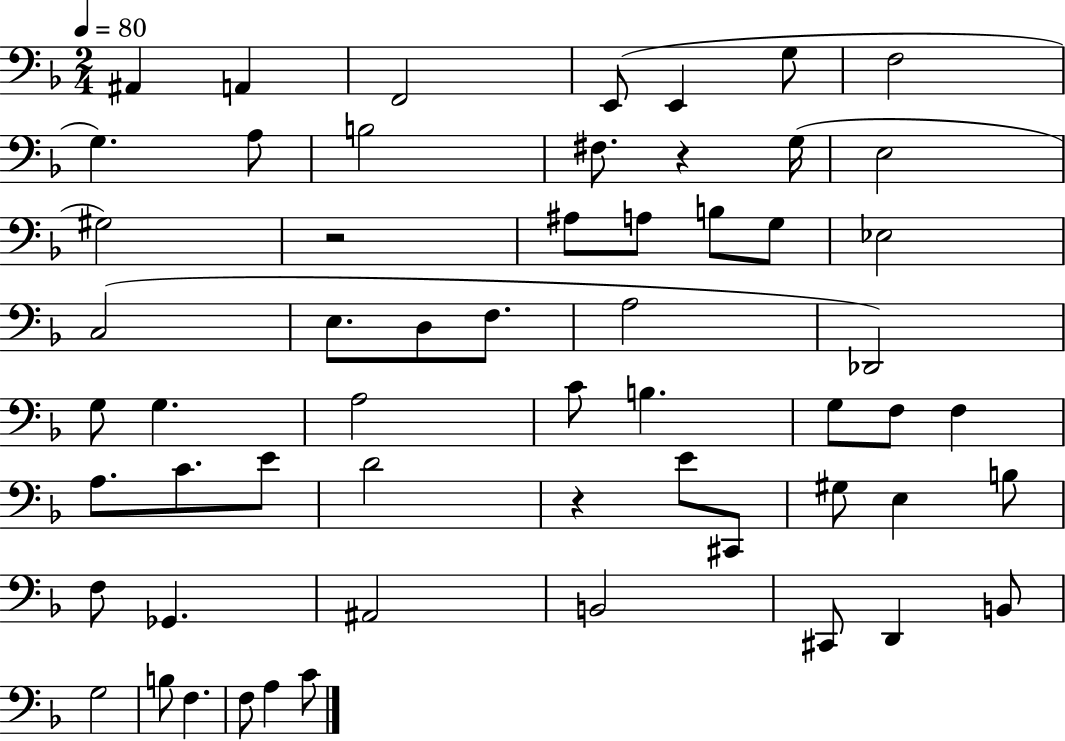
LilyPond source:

{
  \clef bass
  \numericTimeSignature
  \time 2/4
  \key f \major
  \tempo 4 = 80
  ais,4 a,4 | f,2 | e,8( e,4 g8 | f2 | \break g4.) a8 | b2 | fis8. r4 g16( | e2 | \break gis2) | r2 | ais8 a8 b8 g8 | ees2 | \break c2( | e8. d8 f8. | a2 | des,2) | \break g8 g4. | a2 | c'8 b4. | g8 f8 f4 | \break a8. c'8. e'8 | d'2 | r4 e'8 cis,8 | gis8 e4 b8 | \break f8 ges,4. | ais,2 | b,2 | cis,8 d,4 b,8 | \break g2 | b8 f4. | f8 a4 c'8 | \bar "|."
}